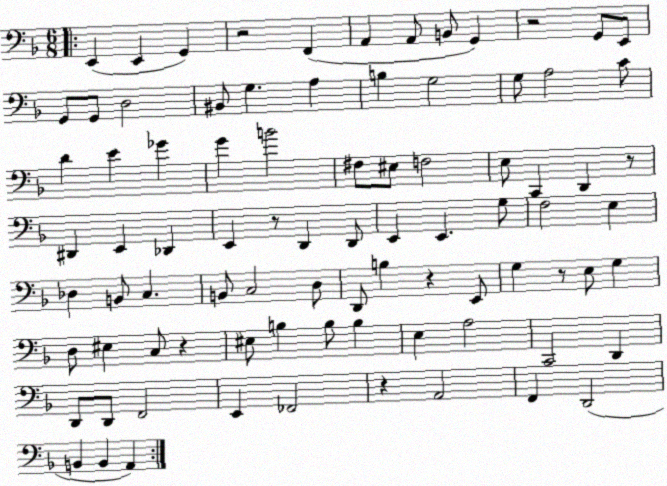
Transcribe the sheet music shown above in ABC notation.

X:1
T:
M:6/8
L:1/8
K:F clef=bass
|: (E,,2 E,,2 G,,2) | z4 (F,,2 | A,,2 A,, =B,, G,,2) | z4 G,, E,, |
G,, G,, D,4 | ^B,, G,3 A,2 | =B,2 G,4 | G, A,4 C |
D2 E2 _G2 | G2 =B4 | ^F, ^E, =F,4 | E, C,,2 D,,2 z |
^D,,2 E,,2 _D,,2 | E,,2 z D,,2 D,, | E,,2 E,,3 G, | F,4 E,2 |
_D,2 =B,, C,3 | =B,, C,4 D, | D,, =B,2 z2 E,, | G,2 z E, G,2 |
D, ^E,2 C, z2 | ^E, =B,2 =B, =B,2 | E,2 A,4 | C,,4 D,,2 |
D,, D,, F,,4 | E,,2 _F,,4 | z2 A,,4 | F,,2 (D,,4 |
=B,,2 =B,,2 A,,2) :|